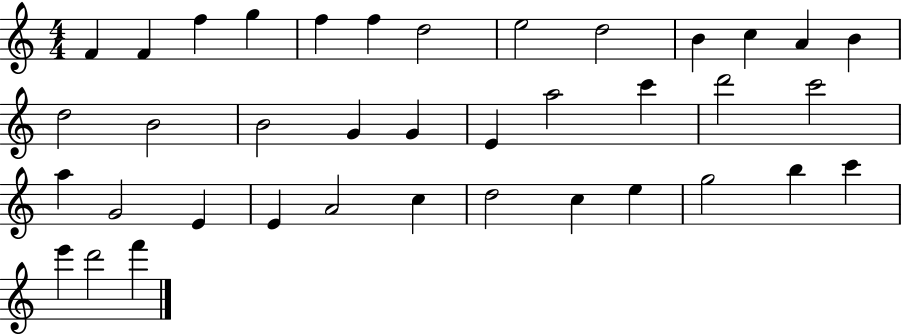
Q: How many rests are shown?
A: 0